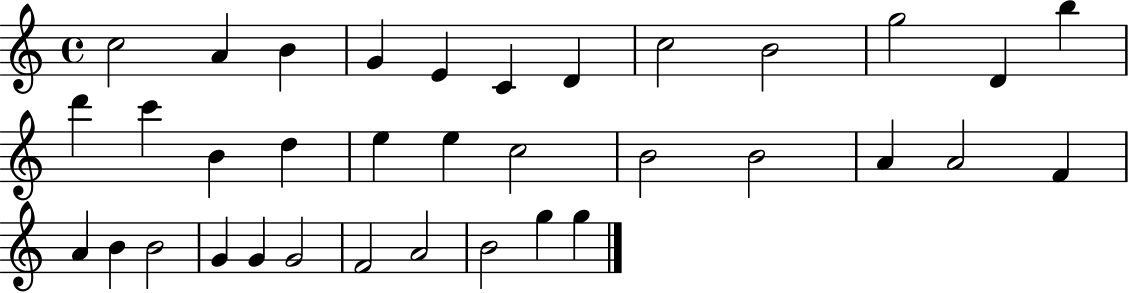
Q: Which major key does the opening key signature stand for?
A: C major